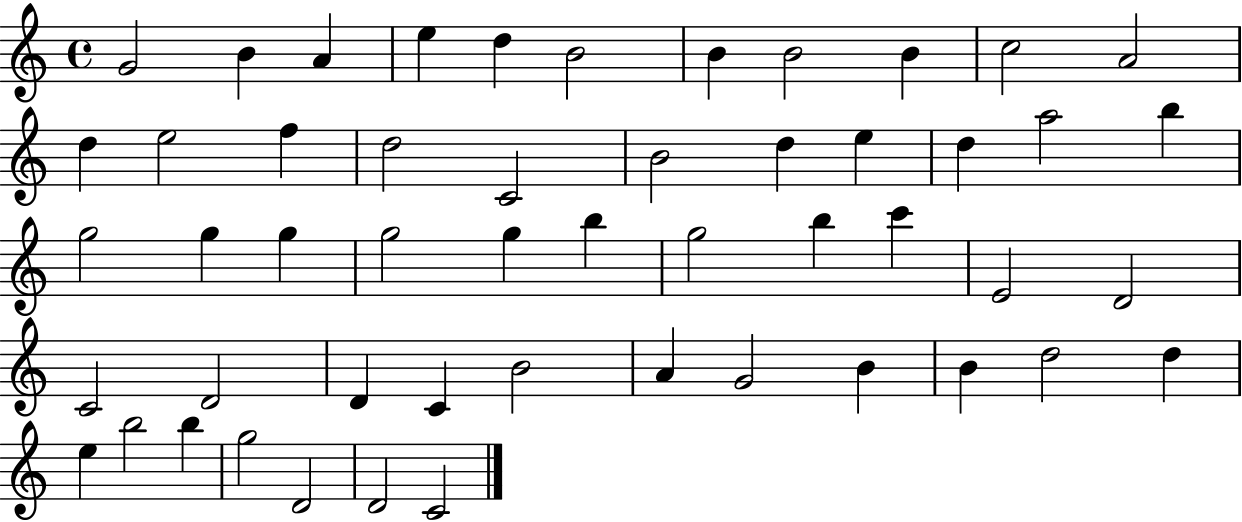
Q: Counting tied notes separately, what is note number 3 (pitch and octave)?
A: A4